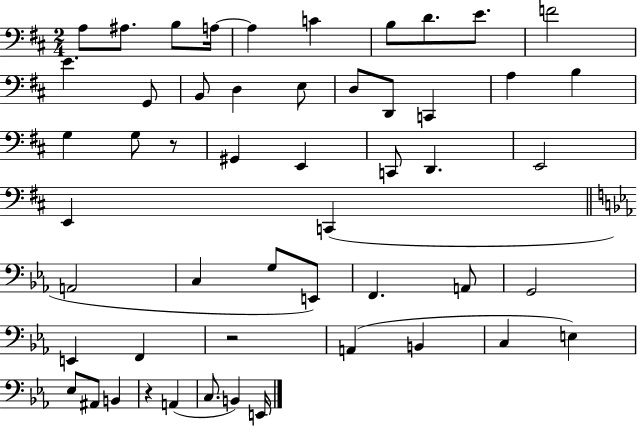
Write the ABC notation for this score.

X:1
T:
M:2/4
L:1/8
K:D clef=bass
A, ^A,3/2 B, =A,/2- | A,2 =C2 | B, D3/2 E3/2 | =F4 |
E3 G,, | B,, D,2 E, | D, D,, =C,,2 | A,2 B,2 |
G,2 G, z | ^G,,2 E,,2 | =C,, D,,3 | E,,4 |
E,,2 (=C,,2 ||
K:Eb clef=bass
=A,,4 | C,2 G, =E,,) | F,,3 =A,, | G,,4 |
=E,,2 F,,2 | z4 | (=A,,2 =B,,2 | C,2 =E,2) |
E, ^A,, =B,,2 | z2 (=A,,2 | C,3/2 =B,,2) =E,,/2 |]